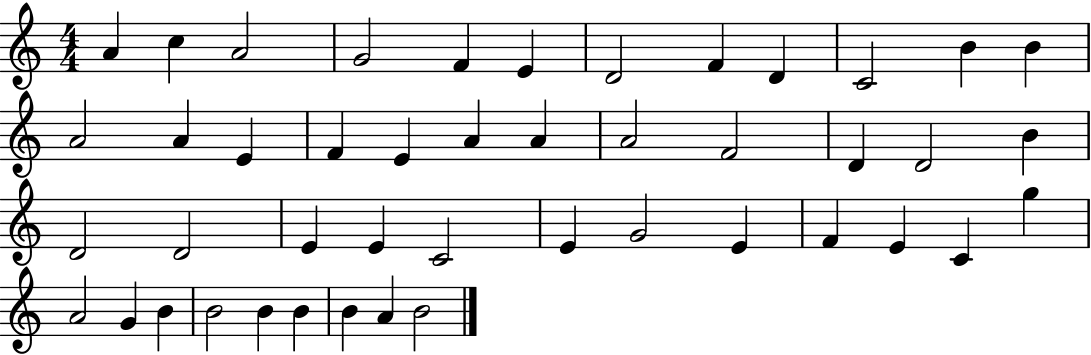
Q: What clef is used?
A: treble